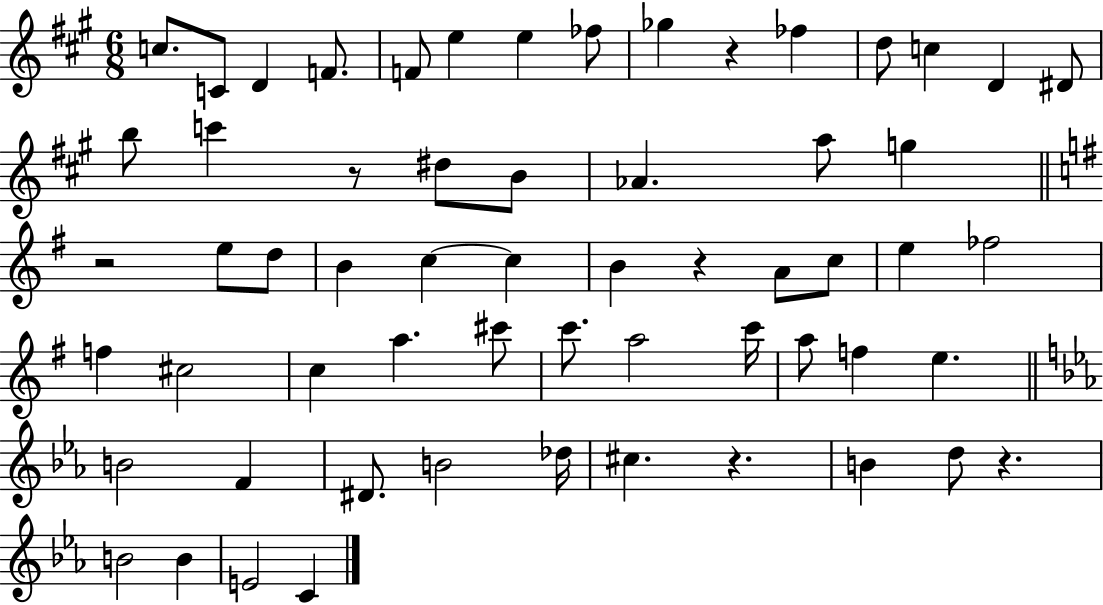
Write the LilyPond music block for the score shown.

{
  \clef treble
  \numericTimeSignature
  \time 6/8
  \key a \major
  c''8. c'8 d'4 f'8. | f'8 e''4 e''4 fes''8 | ges''4 r4 fes''4 | d''8 c''4 d'4 dis'8 | \break b''8 c'''4 r8 dis''8 b'8 | aes'4. a''8 g''4 | \bar "||" \break \key e \minor r2 e''8 d''8 | b'4 c''4~ c''4 | b'4 r4 a'8 c''8 | e''4 fes''2 | \break f''4 cis''2 | c''4 a''4. cis'''8 | c'''8. a''2 c'''16 | a''8 f''4 e''4. | \break \bar "||" \break \key c \minor b'2 f'4 | dis'8. b'2 des''16 | cis''4. r4. | b'4 d''8 r4. | \break b'2 b'4 | e'2 c'4 | \bar "|."
}